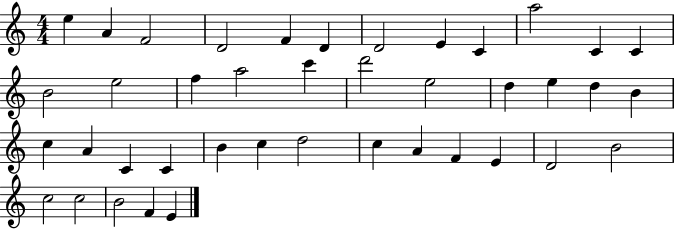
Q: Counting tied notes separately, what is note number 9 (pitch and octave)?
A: C4